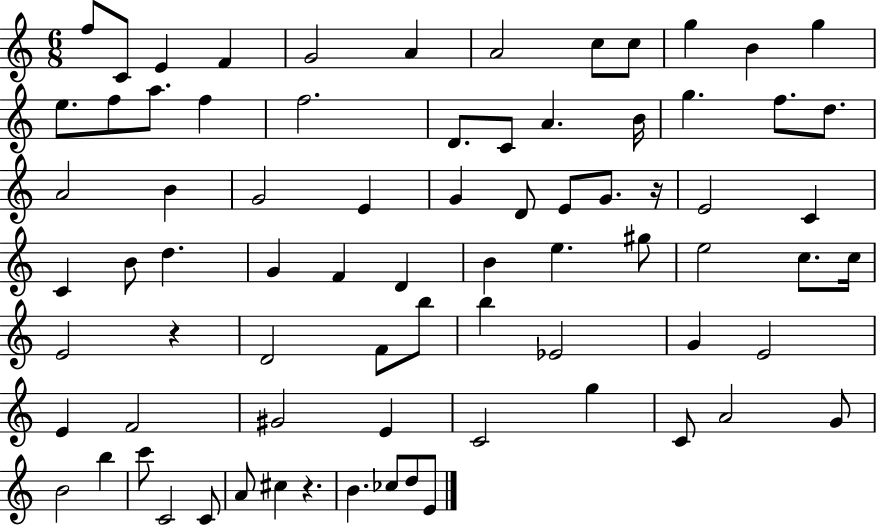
{
  \clef treble
  \numericTimeSignature
  \time 6/8
  \key c \major
  f''8 c'8 e'4 f'4 | g'2 a'4 | a'2 c''8 c''8 | g''4 b'4 g''4 | \break e''8. f''8 a''8. f''4 | f''2. | d'8. c'8 a'4. b'16 | g''4. f''8. d''8. | \break a'2 b'4 | g'2 e'4 | g'4 d'8 e'8 g'8. r16 | e'2 c'4 | \break c'4 b'8 d''4. | g'4 f'4 d'4 | b'4 e''4. gis''8 | e''2 c''8. c''16 | \break e'2 r4 | d'2 f'8 b''8 | b''4 ees'2 | g'4 e'2 | \break e'4 f'2 | gis'2 e'4 | c'2 g''4 | c'8 a'2 g'8 | \break b'2 b''4 | c'''8 c'2 c'8 | a'8 cis''4 r4. | b'4. ces''8 d''8 e'8 | \break \bar "|."
}